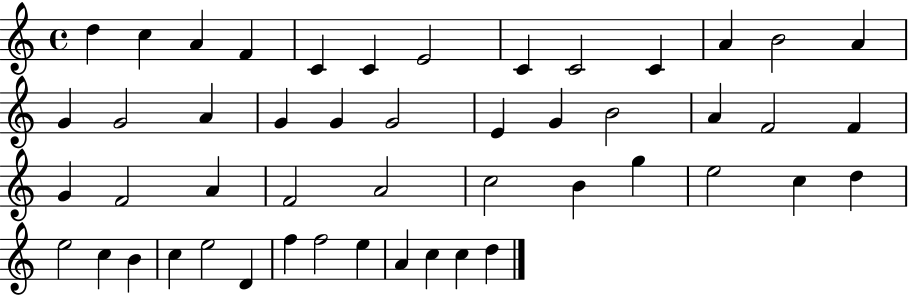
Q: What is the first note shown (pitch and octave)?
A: D5